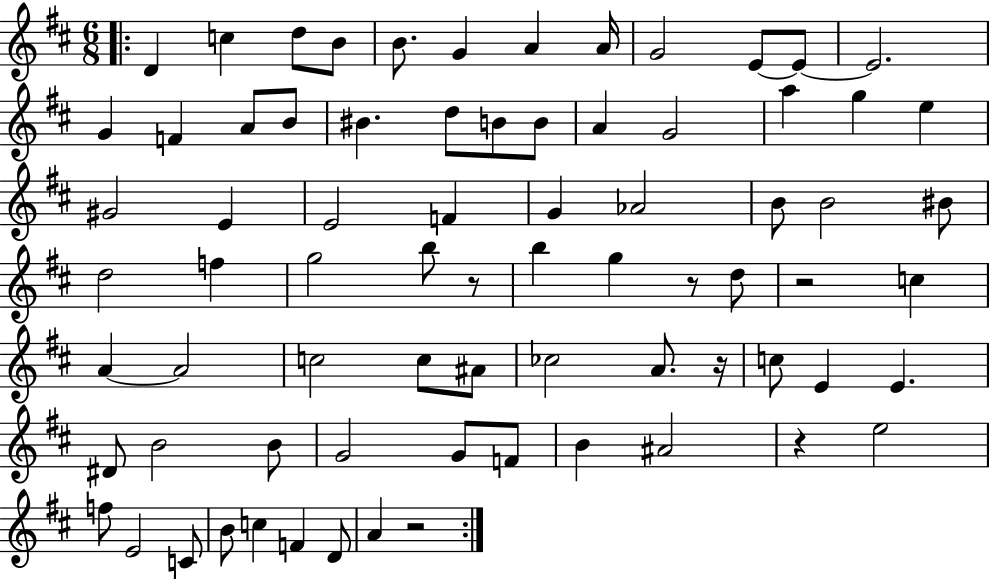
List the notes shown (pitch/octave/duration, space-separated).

D4/q C5/q D5/e B4/e B4/e. G4/q A4/q A4/s G4/h E4/e E4/e E4/h. G4/q F4/q A4/e B4/e B#4/q. D5/e B4/e B4/e A4/q G4/h A5/q G5/q E5/q G#4/h E4/q E4/h F4/q G4/q Ab4/h B4/e B4/h B#4/e D5/h F5/q G5/h B5/e R/e B5/q G5/q R/e D5/e R/h C5/q A4/q A4/h C5/h C5/e A#4/e Cb5/h A4/e. R/s C5/e E4/q E4/q. D#4/e B4/h B4/e G4/h G4/e F4/e B4/q A#4/h R/q E5/h F5/e E4/h C4/e B4/e C5/q F4/q D4/e A4/q R/h